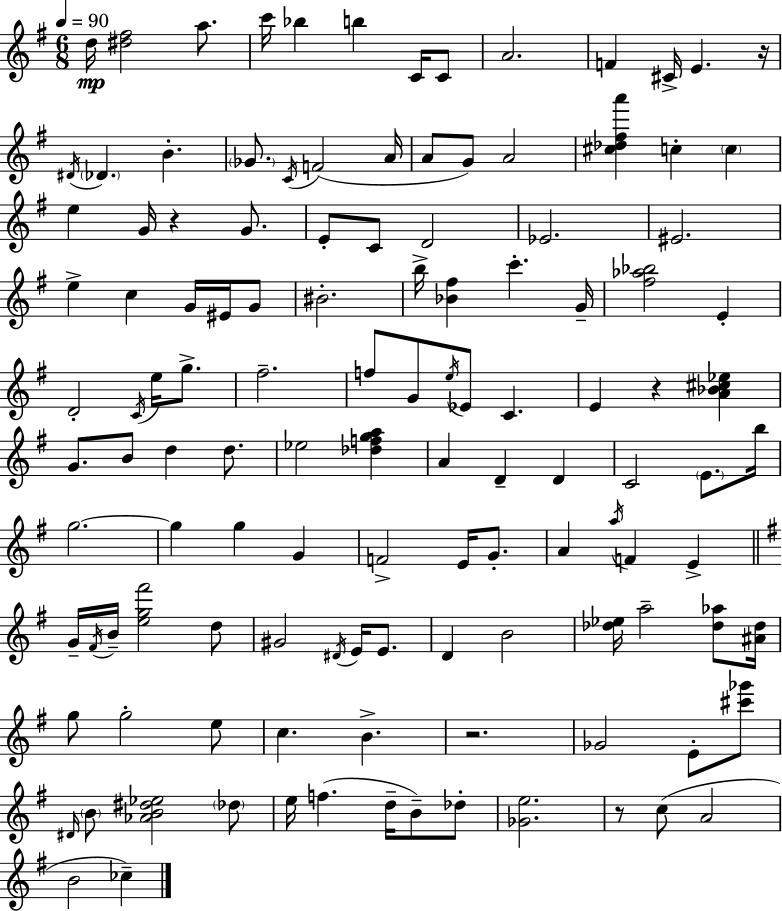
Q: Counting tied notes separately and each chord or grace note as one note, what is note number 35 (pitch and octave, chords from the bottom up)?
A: C5